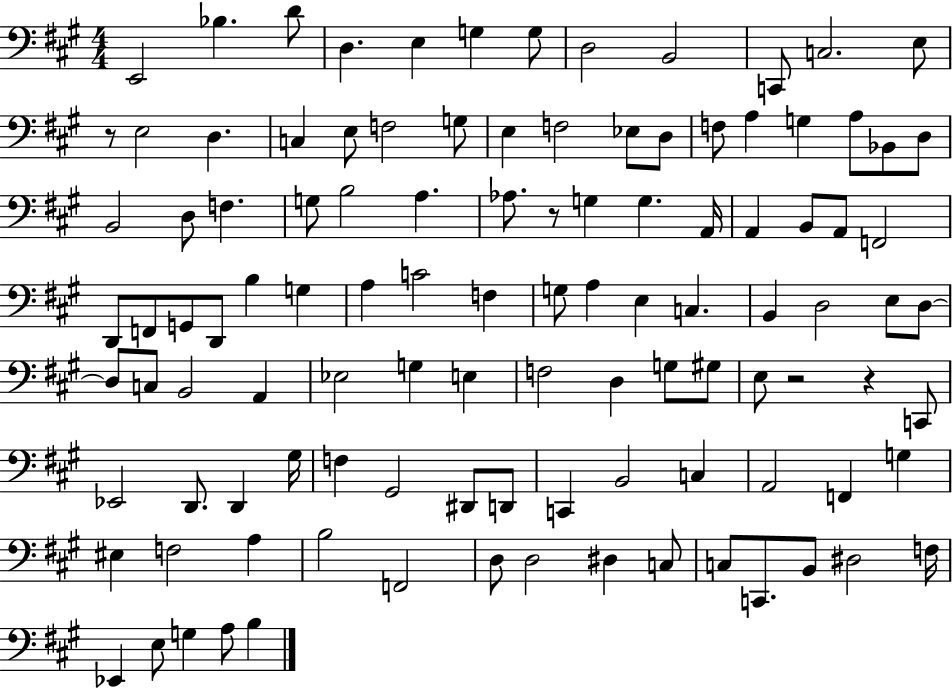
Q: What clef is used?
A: bass